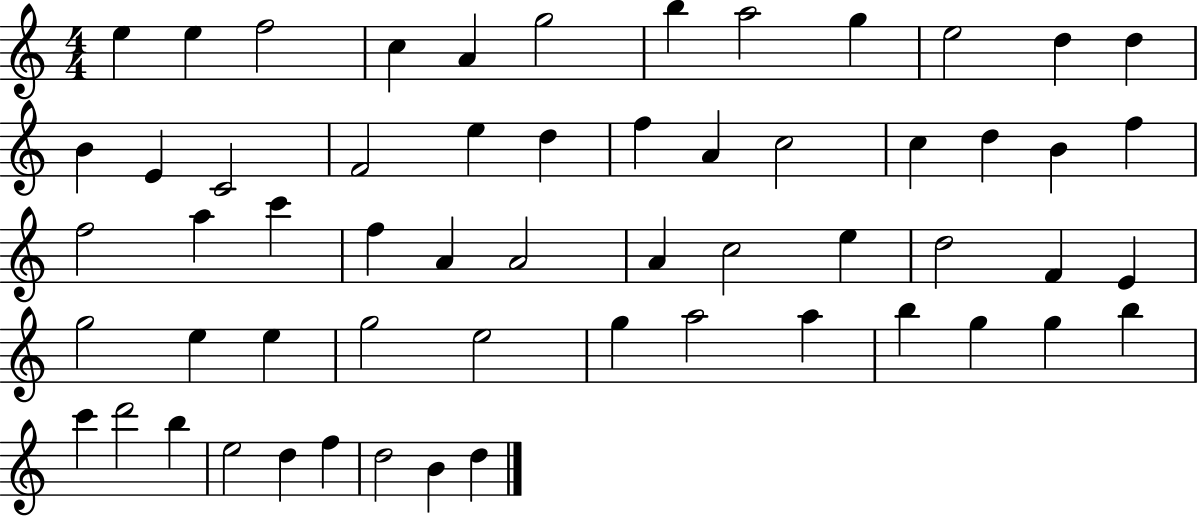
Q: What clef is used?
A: treble